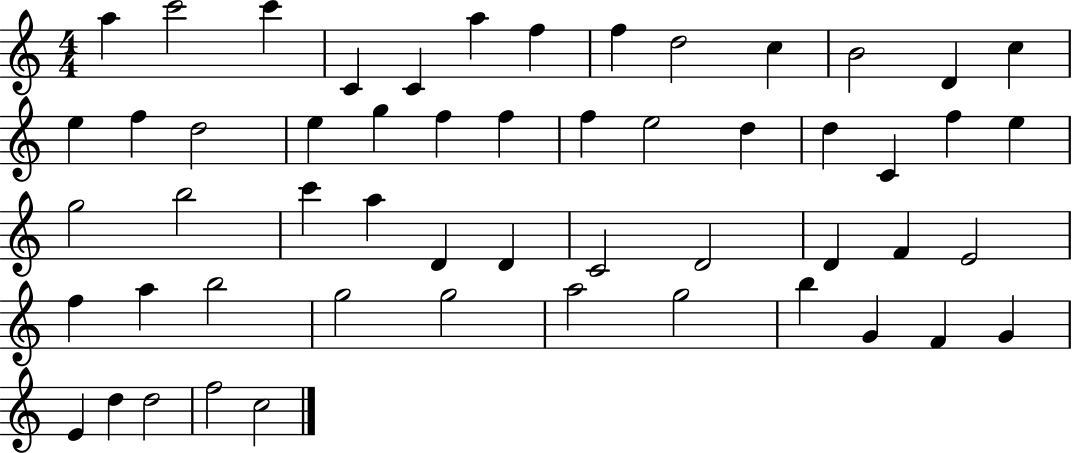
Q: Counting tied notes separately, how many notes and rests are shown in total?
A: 54